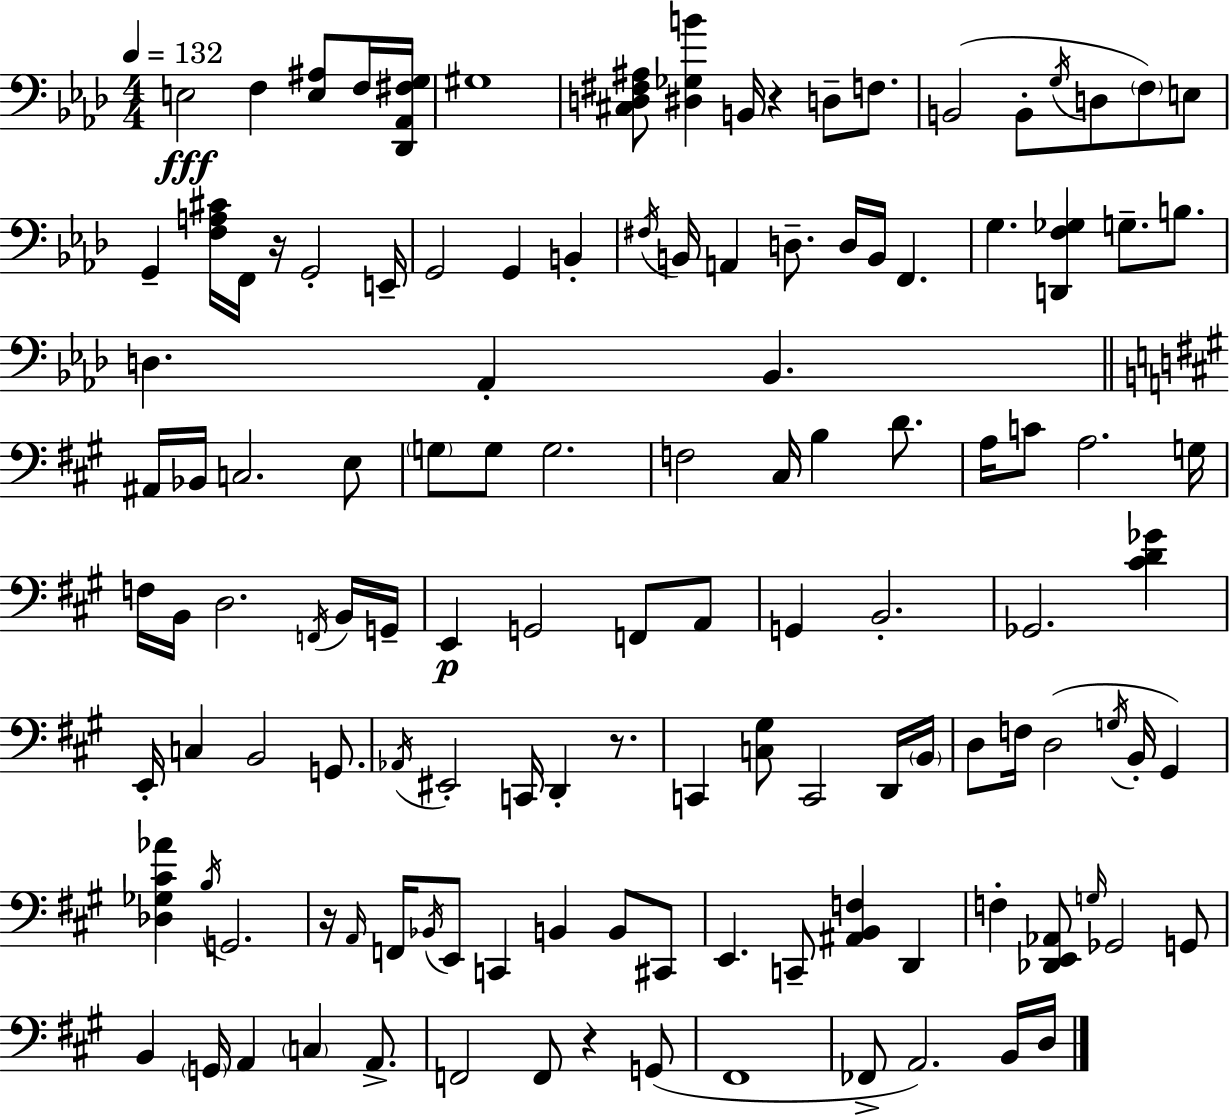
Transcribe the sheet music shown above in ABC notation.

X:1
T:
M:4/4
L:1/8
Q:1/4=132
K:Ab clef=bass
!fff!=E,4 F,2 [=E,^A,] F,/2 [D,,_A,,^F,G,]/2 | ^G,8 | [^C,=D,^F,^A,] [^D,_G,=B]2 =B,,/2 z2 !tenuto!=D, =F,3/2 | (=B,,4 .=B,, {/G,/2} =D, F,) =E, |
!tenuto!G,,2 [F,=A,^C]/2 F,,/2 z/2 .G,,4 !tenuto!=E,,/2 | G,,4 G,,2 .=B,,2 | {/^F,/2} =B,,/2 =A,,2 !tenuto!=D,3/2 =D,/2 =B,,/2 =F,,3 | G,3 [=D,,F,_G,]2 !tenuto!=G,3/2 =B,3/2 |
=D,3 .A,,2 B,,3 ||
K:A clef=bass
^A,,/2 _B,,/2 =C,6 E, | =G, =G, =G,6 | =F,4 C,/2 B,2 D3/2 | A,/2 =C A,6 =G,/2 |
=F,/2 B,,/2 D,6 {/=F,,/2} B,,/2 !tenuto!=G,,/2 | !p!E,,2 =G,,4 =F,, A,, | =G,,2 .B,,6 | _G,,6 [CD_G]2 |
.E,,/2 =C,2 B,,4 =G,,3/2 | {/_A,,/2} .^E,,4 =C,,/2 .D,,2 z3/2 | =C,,2 [=C,G,] =C,,4 D,,/2 B,,/2 | D, =F,/2 (D,4 {/=G,/2} .B,,/2 ^G,,2) |
[_D,_G,C_A]2 {/B,/2} =G,,6 | z/2 {A,,/2} =F,,/2 {/_B,,/2} E,, =C,,2 =B,,2 =B,, ^C,, | E,,3 !tenuto!=C,, [^A,,B,,=F,]2 D,,2 | .=F,2 [_D,,E,,_A,,] {=G,/2} _G,,4 =G,, |
B,,2 =G,,/2 A,,2 =C,2 !accent!A,,3/2 | =F,,4 =F,, z2 (=G,, | F,,8 | !accent!_F,, A,,6) B,,/2 D,/2 |]